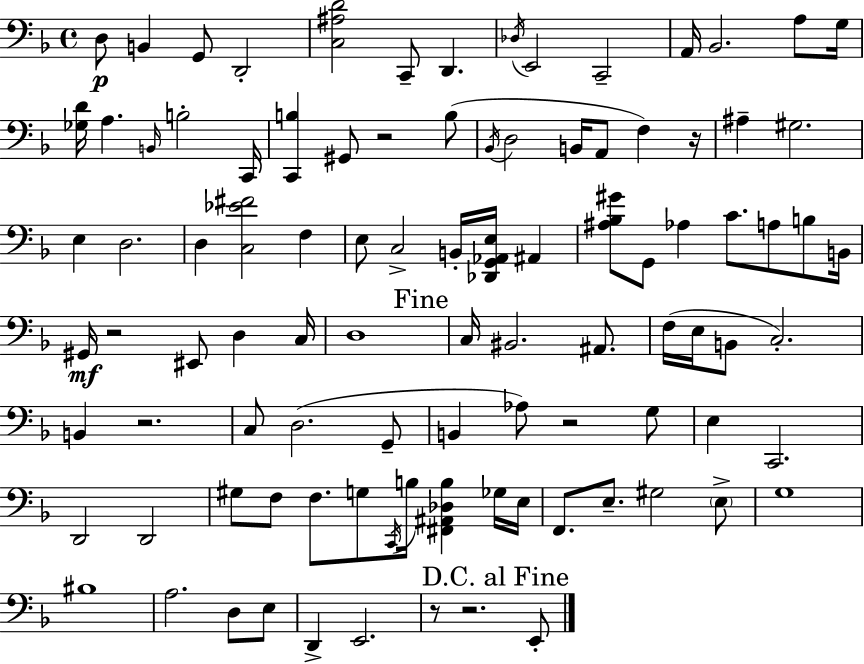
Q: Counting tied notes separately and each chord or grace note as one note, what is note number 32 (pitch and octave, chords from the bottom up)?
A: D3